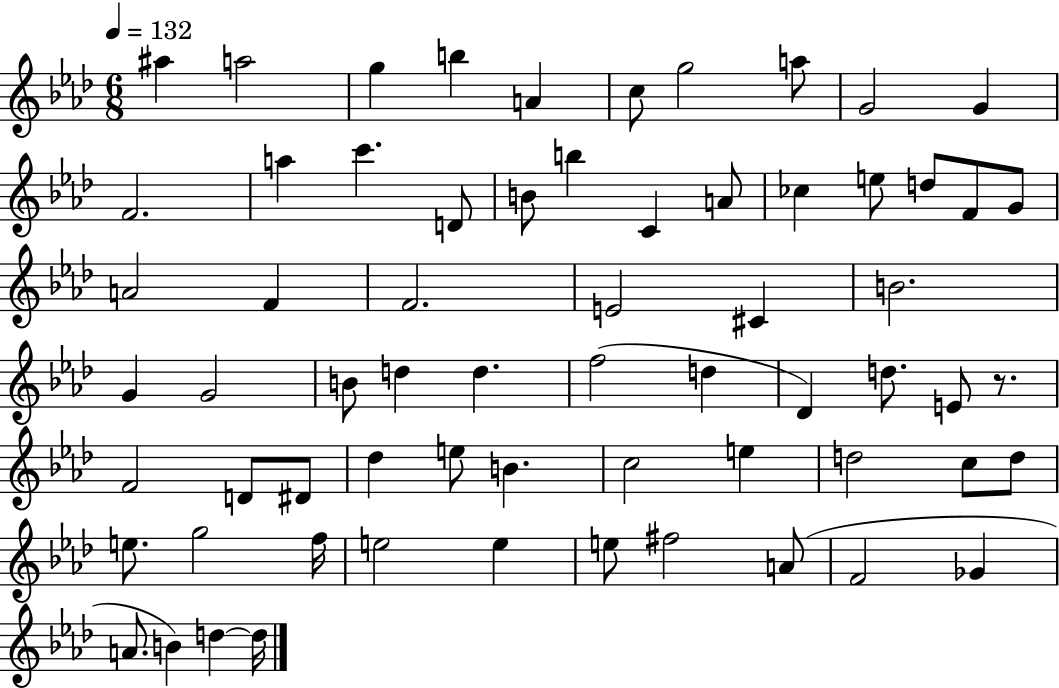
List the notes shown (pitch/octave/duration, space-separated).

A#5/q A5/h G5/q B5/q A4/q C5/e G5/h A5/e G4/h G4/q F4/h. A5/q C6/q. D4/e B4/e B5/q C4/q A4/e Cb5/q E5/e D5/e F4/e G4/e A4/h F4/q F4/h. E4/h C#4/q B4/h. G4/q G4/h B4/e D5/q D5/q. F5/h D5/q Db4/q D5/e. E4/e R/e. F4/h D4/e D#4/e Db5/q E5/e B4/q. C5/h E5/q D5/h C5/e D5/e E5/e. G5/h F5/s E5/h E5/q E5/e F#5/h A4/e F4/h Gb4/q A4/e. B4/q D5/q D5/s